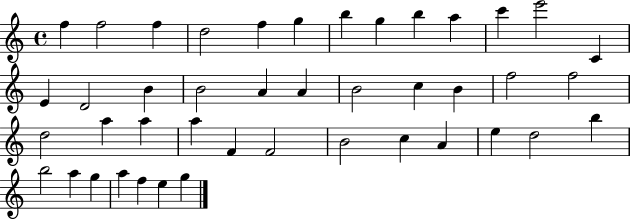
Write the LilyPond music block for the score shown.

{
  \clef treble
  \time 4/4
  \defaultTimeSignature
  \key c \major
  f''4 f''2 f''4 | d''2 f''4 g''4 | b''4 g''4 b''4 a''4 | c'''4 e'''2 c'4 | \break e'4 d'2 b'4 | b'2 a'4 a'4 | b'2 c''4 b'4 | f''2 f''2 | \break d''2 a''4 a''4 | a''4 f'4 f'2 | b'2 c''4 a'4 | e''4 d''2 b''4 | \break b''2 a''4 g''4 | a''4 f''4 e''4 g''4 | \bar "|."
}